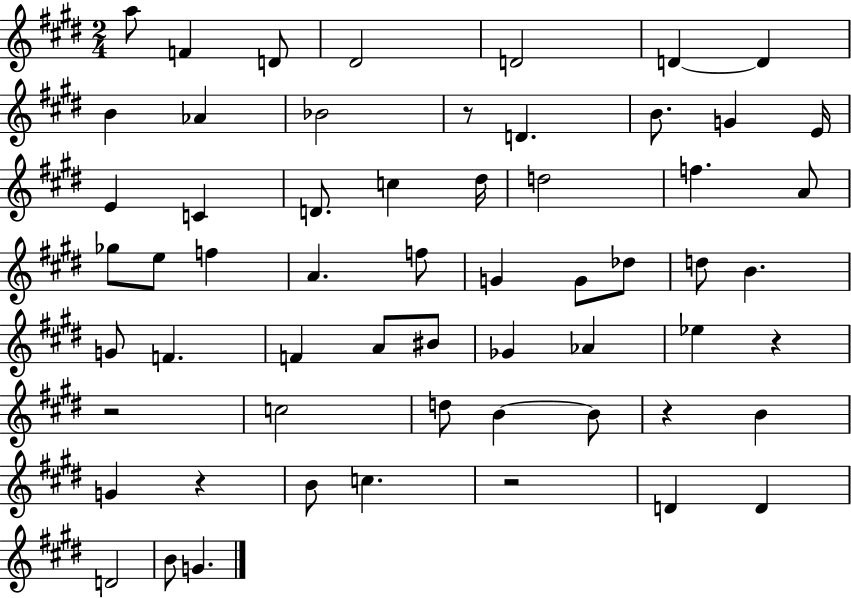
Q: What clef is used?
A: treble